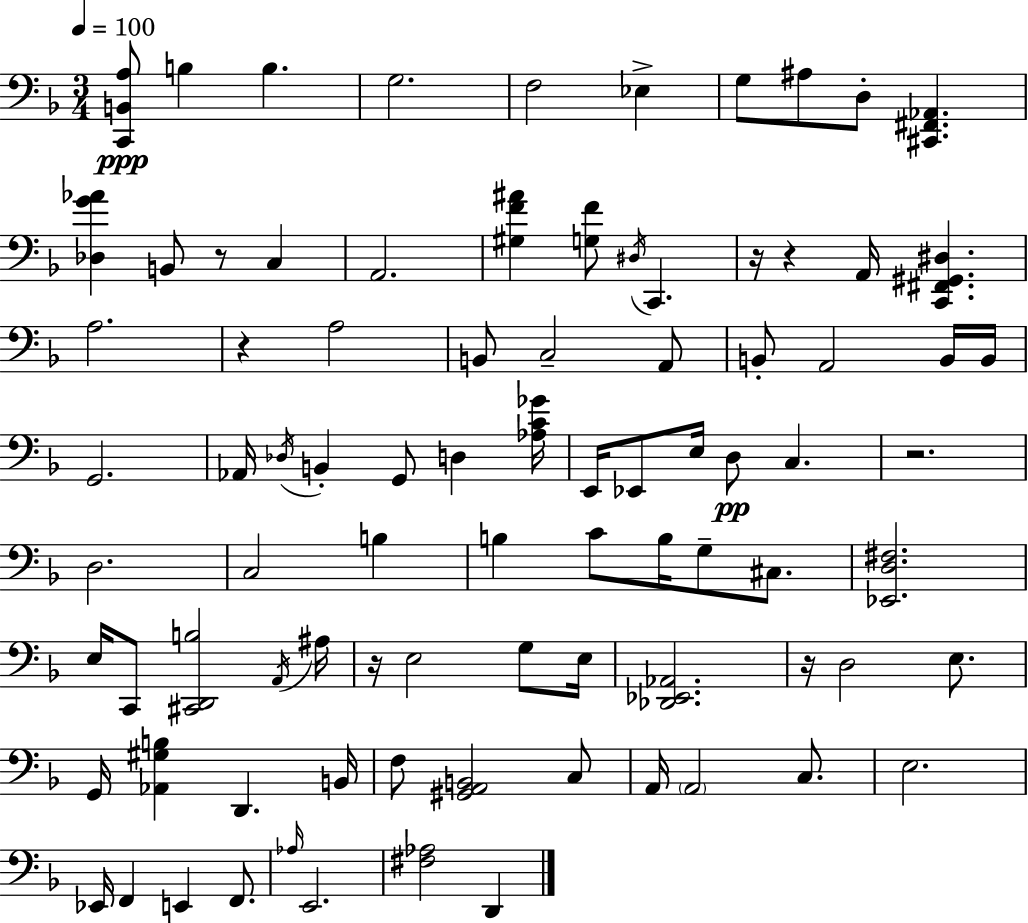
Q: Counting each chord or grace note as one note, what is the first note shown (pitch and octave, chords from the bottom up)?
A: [C2,B2,A3]